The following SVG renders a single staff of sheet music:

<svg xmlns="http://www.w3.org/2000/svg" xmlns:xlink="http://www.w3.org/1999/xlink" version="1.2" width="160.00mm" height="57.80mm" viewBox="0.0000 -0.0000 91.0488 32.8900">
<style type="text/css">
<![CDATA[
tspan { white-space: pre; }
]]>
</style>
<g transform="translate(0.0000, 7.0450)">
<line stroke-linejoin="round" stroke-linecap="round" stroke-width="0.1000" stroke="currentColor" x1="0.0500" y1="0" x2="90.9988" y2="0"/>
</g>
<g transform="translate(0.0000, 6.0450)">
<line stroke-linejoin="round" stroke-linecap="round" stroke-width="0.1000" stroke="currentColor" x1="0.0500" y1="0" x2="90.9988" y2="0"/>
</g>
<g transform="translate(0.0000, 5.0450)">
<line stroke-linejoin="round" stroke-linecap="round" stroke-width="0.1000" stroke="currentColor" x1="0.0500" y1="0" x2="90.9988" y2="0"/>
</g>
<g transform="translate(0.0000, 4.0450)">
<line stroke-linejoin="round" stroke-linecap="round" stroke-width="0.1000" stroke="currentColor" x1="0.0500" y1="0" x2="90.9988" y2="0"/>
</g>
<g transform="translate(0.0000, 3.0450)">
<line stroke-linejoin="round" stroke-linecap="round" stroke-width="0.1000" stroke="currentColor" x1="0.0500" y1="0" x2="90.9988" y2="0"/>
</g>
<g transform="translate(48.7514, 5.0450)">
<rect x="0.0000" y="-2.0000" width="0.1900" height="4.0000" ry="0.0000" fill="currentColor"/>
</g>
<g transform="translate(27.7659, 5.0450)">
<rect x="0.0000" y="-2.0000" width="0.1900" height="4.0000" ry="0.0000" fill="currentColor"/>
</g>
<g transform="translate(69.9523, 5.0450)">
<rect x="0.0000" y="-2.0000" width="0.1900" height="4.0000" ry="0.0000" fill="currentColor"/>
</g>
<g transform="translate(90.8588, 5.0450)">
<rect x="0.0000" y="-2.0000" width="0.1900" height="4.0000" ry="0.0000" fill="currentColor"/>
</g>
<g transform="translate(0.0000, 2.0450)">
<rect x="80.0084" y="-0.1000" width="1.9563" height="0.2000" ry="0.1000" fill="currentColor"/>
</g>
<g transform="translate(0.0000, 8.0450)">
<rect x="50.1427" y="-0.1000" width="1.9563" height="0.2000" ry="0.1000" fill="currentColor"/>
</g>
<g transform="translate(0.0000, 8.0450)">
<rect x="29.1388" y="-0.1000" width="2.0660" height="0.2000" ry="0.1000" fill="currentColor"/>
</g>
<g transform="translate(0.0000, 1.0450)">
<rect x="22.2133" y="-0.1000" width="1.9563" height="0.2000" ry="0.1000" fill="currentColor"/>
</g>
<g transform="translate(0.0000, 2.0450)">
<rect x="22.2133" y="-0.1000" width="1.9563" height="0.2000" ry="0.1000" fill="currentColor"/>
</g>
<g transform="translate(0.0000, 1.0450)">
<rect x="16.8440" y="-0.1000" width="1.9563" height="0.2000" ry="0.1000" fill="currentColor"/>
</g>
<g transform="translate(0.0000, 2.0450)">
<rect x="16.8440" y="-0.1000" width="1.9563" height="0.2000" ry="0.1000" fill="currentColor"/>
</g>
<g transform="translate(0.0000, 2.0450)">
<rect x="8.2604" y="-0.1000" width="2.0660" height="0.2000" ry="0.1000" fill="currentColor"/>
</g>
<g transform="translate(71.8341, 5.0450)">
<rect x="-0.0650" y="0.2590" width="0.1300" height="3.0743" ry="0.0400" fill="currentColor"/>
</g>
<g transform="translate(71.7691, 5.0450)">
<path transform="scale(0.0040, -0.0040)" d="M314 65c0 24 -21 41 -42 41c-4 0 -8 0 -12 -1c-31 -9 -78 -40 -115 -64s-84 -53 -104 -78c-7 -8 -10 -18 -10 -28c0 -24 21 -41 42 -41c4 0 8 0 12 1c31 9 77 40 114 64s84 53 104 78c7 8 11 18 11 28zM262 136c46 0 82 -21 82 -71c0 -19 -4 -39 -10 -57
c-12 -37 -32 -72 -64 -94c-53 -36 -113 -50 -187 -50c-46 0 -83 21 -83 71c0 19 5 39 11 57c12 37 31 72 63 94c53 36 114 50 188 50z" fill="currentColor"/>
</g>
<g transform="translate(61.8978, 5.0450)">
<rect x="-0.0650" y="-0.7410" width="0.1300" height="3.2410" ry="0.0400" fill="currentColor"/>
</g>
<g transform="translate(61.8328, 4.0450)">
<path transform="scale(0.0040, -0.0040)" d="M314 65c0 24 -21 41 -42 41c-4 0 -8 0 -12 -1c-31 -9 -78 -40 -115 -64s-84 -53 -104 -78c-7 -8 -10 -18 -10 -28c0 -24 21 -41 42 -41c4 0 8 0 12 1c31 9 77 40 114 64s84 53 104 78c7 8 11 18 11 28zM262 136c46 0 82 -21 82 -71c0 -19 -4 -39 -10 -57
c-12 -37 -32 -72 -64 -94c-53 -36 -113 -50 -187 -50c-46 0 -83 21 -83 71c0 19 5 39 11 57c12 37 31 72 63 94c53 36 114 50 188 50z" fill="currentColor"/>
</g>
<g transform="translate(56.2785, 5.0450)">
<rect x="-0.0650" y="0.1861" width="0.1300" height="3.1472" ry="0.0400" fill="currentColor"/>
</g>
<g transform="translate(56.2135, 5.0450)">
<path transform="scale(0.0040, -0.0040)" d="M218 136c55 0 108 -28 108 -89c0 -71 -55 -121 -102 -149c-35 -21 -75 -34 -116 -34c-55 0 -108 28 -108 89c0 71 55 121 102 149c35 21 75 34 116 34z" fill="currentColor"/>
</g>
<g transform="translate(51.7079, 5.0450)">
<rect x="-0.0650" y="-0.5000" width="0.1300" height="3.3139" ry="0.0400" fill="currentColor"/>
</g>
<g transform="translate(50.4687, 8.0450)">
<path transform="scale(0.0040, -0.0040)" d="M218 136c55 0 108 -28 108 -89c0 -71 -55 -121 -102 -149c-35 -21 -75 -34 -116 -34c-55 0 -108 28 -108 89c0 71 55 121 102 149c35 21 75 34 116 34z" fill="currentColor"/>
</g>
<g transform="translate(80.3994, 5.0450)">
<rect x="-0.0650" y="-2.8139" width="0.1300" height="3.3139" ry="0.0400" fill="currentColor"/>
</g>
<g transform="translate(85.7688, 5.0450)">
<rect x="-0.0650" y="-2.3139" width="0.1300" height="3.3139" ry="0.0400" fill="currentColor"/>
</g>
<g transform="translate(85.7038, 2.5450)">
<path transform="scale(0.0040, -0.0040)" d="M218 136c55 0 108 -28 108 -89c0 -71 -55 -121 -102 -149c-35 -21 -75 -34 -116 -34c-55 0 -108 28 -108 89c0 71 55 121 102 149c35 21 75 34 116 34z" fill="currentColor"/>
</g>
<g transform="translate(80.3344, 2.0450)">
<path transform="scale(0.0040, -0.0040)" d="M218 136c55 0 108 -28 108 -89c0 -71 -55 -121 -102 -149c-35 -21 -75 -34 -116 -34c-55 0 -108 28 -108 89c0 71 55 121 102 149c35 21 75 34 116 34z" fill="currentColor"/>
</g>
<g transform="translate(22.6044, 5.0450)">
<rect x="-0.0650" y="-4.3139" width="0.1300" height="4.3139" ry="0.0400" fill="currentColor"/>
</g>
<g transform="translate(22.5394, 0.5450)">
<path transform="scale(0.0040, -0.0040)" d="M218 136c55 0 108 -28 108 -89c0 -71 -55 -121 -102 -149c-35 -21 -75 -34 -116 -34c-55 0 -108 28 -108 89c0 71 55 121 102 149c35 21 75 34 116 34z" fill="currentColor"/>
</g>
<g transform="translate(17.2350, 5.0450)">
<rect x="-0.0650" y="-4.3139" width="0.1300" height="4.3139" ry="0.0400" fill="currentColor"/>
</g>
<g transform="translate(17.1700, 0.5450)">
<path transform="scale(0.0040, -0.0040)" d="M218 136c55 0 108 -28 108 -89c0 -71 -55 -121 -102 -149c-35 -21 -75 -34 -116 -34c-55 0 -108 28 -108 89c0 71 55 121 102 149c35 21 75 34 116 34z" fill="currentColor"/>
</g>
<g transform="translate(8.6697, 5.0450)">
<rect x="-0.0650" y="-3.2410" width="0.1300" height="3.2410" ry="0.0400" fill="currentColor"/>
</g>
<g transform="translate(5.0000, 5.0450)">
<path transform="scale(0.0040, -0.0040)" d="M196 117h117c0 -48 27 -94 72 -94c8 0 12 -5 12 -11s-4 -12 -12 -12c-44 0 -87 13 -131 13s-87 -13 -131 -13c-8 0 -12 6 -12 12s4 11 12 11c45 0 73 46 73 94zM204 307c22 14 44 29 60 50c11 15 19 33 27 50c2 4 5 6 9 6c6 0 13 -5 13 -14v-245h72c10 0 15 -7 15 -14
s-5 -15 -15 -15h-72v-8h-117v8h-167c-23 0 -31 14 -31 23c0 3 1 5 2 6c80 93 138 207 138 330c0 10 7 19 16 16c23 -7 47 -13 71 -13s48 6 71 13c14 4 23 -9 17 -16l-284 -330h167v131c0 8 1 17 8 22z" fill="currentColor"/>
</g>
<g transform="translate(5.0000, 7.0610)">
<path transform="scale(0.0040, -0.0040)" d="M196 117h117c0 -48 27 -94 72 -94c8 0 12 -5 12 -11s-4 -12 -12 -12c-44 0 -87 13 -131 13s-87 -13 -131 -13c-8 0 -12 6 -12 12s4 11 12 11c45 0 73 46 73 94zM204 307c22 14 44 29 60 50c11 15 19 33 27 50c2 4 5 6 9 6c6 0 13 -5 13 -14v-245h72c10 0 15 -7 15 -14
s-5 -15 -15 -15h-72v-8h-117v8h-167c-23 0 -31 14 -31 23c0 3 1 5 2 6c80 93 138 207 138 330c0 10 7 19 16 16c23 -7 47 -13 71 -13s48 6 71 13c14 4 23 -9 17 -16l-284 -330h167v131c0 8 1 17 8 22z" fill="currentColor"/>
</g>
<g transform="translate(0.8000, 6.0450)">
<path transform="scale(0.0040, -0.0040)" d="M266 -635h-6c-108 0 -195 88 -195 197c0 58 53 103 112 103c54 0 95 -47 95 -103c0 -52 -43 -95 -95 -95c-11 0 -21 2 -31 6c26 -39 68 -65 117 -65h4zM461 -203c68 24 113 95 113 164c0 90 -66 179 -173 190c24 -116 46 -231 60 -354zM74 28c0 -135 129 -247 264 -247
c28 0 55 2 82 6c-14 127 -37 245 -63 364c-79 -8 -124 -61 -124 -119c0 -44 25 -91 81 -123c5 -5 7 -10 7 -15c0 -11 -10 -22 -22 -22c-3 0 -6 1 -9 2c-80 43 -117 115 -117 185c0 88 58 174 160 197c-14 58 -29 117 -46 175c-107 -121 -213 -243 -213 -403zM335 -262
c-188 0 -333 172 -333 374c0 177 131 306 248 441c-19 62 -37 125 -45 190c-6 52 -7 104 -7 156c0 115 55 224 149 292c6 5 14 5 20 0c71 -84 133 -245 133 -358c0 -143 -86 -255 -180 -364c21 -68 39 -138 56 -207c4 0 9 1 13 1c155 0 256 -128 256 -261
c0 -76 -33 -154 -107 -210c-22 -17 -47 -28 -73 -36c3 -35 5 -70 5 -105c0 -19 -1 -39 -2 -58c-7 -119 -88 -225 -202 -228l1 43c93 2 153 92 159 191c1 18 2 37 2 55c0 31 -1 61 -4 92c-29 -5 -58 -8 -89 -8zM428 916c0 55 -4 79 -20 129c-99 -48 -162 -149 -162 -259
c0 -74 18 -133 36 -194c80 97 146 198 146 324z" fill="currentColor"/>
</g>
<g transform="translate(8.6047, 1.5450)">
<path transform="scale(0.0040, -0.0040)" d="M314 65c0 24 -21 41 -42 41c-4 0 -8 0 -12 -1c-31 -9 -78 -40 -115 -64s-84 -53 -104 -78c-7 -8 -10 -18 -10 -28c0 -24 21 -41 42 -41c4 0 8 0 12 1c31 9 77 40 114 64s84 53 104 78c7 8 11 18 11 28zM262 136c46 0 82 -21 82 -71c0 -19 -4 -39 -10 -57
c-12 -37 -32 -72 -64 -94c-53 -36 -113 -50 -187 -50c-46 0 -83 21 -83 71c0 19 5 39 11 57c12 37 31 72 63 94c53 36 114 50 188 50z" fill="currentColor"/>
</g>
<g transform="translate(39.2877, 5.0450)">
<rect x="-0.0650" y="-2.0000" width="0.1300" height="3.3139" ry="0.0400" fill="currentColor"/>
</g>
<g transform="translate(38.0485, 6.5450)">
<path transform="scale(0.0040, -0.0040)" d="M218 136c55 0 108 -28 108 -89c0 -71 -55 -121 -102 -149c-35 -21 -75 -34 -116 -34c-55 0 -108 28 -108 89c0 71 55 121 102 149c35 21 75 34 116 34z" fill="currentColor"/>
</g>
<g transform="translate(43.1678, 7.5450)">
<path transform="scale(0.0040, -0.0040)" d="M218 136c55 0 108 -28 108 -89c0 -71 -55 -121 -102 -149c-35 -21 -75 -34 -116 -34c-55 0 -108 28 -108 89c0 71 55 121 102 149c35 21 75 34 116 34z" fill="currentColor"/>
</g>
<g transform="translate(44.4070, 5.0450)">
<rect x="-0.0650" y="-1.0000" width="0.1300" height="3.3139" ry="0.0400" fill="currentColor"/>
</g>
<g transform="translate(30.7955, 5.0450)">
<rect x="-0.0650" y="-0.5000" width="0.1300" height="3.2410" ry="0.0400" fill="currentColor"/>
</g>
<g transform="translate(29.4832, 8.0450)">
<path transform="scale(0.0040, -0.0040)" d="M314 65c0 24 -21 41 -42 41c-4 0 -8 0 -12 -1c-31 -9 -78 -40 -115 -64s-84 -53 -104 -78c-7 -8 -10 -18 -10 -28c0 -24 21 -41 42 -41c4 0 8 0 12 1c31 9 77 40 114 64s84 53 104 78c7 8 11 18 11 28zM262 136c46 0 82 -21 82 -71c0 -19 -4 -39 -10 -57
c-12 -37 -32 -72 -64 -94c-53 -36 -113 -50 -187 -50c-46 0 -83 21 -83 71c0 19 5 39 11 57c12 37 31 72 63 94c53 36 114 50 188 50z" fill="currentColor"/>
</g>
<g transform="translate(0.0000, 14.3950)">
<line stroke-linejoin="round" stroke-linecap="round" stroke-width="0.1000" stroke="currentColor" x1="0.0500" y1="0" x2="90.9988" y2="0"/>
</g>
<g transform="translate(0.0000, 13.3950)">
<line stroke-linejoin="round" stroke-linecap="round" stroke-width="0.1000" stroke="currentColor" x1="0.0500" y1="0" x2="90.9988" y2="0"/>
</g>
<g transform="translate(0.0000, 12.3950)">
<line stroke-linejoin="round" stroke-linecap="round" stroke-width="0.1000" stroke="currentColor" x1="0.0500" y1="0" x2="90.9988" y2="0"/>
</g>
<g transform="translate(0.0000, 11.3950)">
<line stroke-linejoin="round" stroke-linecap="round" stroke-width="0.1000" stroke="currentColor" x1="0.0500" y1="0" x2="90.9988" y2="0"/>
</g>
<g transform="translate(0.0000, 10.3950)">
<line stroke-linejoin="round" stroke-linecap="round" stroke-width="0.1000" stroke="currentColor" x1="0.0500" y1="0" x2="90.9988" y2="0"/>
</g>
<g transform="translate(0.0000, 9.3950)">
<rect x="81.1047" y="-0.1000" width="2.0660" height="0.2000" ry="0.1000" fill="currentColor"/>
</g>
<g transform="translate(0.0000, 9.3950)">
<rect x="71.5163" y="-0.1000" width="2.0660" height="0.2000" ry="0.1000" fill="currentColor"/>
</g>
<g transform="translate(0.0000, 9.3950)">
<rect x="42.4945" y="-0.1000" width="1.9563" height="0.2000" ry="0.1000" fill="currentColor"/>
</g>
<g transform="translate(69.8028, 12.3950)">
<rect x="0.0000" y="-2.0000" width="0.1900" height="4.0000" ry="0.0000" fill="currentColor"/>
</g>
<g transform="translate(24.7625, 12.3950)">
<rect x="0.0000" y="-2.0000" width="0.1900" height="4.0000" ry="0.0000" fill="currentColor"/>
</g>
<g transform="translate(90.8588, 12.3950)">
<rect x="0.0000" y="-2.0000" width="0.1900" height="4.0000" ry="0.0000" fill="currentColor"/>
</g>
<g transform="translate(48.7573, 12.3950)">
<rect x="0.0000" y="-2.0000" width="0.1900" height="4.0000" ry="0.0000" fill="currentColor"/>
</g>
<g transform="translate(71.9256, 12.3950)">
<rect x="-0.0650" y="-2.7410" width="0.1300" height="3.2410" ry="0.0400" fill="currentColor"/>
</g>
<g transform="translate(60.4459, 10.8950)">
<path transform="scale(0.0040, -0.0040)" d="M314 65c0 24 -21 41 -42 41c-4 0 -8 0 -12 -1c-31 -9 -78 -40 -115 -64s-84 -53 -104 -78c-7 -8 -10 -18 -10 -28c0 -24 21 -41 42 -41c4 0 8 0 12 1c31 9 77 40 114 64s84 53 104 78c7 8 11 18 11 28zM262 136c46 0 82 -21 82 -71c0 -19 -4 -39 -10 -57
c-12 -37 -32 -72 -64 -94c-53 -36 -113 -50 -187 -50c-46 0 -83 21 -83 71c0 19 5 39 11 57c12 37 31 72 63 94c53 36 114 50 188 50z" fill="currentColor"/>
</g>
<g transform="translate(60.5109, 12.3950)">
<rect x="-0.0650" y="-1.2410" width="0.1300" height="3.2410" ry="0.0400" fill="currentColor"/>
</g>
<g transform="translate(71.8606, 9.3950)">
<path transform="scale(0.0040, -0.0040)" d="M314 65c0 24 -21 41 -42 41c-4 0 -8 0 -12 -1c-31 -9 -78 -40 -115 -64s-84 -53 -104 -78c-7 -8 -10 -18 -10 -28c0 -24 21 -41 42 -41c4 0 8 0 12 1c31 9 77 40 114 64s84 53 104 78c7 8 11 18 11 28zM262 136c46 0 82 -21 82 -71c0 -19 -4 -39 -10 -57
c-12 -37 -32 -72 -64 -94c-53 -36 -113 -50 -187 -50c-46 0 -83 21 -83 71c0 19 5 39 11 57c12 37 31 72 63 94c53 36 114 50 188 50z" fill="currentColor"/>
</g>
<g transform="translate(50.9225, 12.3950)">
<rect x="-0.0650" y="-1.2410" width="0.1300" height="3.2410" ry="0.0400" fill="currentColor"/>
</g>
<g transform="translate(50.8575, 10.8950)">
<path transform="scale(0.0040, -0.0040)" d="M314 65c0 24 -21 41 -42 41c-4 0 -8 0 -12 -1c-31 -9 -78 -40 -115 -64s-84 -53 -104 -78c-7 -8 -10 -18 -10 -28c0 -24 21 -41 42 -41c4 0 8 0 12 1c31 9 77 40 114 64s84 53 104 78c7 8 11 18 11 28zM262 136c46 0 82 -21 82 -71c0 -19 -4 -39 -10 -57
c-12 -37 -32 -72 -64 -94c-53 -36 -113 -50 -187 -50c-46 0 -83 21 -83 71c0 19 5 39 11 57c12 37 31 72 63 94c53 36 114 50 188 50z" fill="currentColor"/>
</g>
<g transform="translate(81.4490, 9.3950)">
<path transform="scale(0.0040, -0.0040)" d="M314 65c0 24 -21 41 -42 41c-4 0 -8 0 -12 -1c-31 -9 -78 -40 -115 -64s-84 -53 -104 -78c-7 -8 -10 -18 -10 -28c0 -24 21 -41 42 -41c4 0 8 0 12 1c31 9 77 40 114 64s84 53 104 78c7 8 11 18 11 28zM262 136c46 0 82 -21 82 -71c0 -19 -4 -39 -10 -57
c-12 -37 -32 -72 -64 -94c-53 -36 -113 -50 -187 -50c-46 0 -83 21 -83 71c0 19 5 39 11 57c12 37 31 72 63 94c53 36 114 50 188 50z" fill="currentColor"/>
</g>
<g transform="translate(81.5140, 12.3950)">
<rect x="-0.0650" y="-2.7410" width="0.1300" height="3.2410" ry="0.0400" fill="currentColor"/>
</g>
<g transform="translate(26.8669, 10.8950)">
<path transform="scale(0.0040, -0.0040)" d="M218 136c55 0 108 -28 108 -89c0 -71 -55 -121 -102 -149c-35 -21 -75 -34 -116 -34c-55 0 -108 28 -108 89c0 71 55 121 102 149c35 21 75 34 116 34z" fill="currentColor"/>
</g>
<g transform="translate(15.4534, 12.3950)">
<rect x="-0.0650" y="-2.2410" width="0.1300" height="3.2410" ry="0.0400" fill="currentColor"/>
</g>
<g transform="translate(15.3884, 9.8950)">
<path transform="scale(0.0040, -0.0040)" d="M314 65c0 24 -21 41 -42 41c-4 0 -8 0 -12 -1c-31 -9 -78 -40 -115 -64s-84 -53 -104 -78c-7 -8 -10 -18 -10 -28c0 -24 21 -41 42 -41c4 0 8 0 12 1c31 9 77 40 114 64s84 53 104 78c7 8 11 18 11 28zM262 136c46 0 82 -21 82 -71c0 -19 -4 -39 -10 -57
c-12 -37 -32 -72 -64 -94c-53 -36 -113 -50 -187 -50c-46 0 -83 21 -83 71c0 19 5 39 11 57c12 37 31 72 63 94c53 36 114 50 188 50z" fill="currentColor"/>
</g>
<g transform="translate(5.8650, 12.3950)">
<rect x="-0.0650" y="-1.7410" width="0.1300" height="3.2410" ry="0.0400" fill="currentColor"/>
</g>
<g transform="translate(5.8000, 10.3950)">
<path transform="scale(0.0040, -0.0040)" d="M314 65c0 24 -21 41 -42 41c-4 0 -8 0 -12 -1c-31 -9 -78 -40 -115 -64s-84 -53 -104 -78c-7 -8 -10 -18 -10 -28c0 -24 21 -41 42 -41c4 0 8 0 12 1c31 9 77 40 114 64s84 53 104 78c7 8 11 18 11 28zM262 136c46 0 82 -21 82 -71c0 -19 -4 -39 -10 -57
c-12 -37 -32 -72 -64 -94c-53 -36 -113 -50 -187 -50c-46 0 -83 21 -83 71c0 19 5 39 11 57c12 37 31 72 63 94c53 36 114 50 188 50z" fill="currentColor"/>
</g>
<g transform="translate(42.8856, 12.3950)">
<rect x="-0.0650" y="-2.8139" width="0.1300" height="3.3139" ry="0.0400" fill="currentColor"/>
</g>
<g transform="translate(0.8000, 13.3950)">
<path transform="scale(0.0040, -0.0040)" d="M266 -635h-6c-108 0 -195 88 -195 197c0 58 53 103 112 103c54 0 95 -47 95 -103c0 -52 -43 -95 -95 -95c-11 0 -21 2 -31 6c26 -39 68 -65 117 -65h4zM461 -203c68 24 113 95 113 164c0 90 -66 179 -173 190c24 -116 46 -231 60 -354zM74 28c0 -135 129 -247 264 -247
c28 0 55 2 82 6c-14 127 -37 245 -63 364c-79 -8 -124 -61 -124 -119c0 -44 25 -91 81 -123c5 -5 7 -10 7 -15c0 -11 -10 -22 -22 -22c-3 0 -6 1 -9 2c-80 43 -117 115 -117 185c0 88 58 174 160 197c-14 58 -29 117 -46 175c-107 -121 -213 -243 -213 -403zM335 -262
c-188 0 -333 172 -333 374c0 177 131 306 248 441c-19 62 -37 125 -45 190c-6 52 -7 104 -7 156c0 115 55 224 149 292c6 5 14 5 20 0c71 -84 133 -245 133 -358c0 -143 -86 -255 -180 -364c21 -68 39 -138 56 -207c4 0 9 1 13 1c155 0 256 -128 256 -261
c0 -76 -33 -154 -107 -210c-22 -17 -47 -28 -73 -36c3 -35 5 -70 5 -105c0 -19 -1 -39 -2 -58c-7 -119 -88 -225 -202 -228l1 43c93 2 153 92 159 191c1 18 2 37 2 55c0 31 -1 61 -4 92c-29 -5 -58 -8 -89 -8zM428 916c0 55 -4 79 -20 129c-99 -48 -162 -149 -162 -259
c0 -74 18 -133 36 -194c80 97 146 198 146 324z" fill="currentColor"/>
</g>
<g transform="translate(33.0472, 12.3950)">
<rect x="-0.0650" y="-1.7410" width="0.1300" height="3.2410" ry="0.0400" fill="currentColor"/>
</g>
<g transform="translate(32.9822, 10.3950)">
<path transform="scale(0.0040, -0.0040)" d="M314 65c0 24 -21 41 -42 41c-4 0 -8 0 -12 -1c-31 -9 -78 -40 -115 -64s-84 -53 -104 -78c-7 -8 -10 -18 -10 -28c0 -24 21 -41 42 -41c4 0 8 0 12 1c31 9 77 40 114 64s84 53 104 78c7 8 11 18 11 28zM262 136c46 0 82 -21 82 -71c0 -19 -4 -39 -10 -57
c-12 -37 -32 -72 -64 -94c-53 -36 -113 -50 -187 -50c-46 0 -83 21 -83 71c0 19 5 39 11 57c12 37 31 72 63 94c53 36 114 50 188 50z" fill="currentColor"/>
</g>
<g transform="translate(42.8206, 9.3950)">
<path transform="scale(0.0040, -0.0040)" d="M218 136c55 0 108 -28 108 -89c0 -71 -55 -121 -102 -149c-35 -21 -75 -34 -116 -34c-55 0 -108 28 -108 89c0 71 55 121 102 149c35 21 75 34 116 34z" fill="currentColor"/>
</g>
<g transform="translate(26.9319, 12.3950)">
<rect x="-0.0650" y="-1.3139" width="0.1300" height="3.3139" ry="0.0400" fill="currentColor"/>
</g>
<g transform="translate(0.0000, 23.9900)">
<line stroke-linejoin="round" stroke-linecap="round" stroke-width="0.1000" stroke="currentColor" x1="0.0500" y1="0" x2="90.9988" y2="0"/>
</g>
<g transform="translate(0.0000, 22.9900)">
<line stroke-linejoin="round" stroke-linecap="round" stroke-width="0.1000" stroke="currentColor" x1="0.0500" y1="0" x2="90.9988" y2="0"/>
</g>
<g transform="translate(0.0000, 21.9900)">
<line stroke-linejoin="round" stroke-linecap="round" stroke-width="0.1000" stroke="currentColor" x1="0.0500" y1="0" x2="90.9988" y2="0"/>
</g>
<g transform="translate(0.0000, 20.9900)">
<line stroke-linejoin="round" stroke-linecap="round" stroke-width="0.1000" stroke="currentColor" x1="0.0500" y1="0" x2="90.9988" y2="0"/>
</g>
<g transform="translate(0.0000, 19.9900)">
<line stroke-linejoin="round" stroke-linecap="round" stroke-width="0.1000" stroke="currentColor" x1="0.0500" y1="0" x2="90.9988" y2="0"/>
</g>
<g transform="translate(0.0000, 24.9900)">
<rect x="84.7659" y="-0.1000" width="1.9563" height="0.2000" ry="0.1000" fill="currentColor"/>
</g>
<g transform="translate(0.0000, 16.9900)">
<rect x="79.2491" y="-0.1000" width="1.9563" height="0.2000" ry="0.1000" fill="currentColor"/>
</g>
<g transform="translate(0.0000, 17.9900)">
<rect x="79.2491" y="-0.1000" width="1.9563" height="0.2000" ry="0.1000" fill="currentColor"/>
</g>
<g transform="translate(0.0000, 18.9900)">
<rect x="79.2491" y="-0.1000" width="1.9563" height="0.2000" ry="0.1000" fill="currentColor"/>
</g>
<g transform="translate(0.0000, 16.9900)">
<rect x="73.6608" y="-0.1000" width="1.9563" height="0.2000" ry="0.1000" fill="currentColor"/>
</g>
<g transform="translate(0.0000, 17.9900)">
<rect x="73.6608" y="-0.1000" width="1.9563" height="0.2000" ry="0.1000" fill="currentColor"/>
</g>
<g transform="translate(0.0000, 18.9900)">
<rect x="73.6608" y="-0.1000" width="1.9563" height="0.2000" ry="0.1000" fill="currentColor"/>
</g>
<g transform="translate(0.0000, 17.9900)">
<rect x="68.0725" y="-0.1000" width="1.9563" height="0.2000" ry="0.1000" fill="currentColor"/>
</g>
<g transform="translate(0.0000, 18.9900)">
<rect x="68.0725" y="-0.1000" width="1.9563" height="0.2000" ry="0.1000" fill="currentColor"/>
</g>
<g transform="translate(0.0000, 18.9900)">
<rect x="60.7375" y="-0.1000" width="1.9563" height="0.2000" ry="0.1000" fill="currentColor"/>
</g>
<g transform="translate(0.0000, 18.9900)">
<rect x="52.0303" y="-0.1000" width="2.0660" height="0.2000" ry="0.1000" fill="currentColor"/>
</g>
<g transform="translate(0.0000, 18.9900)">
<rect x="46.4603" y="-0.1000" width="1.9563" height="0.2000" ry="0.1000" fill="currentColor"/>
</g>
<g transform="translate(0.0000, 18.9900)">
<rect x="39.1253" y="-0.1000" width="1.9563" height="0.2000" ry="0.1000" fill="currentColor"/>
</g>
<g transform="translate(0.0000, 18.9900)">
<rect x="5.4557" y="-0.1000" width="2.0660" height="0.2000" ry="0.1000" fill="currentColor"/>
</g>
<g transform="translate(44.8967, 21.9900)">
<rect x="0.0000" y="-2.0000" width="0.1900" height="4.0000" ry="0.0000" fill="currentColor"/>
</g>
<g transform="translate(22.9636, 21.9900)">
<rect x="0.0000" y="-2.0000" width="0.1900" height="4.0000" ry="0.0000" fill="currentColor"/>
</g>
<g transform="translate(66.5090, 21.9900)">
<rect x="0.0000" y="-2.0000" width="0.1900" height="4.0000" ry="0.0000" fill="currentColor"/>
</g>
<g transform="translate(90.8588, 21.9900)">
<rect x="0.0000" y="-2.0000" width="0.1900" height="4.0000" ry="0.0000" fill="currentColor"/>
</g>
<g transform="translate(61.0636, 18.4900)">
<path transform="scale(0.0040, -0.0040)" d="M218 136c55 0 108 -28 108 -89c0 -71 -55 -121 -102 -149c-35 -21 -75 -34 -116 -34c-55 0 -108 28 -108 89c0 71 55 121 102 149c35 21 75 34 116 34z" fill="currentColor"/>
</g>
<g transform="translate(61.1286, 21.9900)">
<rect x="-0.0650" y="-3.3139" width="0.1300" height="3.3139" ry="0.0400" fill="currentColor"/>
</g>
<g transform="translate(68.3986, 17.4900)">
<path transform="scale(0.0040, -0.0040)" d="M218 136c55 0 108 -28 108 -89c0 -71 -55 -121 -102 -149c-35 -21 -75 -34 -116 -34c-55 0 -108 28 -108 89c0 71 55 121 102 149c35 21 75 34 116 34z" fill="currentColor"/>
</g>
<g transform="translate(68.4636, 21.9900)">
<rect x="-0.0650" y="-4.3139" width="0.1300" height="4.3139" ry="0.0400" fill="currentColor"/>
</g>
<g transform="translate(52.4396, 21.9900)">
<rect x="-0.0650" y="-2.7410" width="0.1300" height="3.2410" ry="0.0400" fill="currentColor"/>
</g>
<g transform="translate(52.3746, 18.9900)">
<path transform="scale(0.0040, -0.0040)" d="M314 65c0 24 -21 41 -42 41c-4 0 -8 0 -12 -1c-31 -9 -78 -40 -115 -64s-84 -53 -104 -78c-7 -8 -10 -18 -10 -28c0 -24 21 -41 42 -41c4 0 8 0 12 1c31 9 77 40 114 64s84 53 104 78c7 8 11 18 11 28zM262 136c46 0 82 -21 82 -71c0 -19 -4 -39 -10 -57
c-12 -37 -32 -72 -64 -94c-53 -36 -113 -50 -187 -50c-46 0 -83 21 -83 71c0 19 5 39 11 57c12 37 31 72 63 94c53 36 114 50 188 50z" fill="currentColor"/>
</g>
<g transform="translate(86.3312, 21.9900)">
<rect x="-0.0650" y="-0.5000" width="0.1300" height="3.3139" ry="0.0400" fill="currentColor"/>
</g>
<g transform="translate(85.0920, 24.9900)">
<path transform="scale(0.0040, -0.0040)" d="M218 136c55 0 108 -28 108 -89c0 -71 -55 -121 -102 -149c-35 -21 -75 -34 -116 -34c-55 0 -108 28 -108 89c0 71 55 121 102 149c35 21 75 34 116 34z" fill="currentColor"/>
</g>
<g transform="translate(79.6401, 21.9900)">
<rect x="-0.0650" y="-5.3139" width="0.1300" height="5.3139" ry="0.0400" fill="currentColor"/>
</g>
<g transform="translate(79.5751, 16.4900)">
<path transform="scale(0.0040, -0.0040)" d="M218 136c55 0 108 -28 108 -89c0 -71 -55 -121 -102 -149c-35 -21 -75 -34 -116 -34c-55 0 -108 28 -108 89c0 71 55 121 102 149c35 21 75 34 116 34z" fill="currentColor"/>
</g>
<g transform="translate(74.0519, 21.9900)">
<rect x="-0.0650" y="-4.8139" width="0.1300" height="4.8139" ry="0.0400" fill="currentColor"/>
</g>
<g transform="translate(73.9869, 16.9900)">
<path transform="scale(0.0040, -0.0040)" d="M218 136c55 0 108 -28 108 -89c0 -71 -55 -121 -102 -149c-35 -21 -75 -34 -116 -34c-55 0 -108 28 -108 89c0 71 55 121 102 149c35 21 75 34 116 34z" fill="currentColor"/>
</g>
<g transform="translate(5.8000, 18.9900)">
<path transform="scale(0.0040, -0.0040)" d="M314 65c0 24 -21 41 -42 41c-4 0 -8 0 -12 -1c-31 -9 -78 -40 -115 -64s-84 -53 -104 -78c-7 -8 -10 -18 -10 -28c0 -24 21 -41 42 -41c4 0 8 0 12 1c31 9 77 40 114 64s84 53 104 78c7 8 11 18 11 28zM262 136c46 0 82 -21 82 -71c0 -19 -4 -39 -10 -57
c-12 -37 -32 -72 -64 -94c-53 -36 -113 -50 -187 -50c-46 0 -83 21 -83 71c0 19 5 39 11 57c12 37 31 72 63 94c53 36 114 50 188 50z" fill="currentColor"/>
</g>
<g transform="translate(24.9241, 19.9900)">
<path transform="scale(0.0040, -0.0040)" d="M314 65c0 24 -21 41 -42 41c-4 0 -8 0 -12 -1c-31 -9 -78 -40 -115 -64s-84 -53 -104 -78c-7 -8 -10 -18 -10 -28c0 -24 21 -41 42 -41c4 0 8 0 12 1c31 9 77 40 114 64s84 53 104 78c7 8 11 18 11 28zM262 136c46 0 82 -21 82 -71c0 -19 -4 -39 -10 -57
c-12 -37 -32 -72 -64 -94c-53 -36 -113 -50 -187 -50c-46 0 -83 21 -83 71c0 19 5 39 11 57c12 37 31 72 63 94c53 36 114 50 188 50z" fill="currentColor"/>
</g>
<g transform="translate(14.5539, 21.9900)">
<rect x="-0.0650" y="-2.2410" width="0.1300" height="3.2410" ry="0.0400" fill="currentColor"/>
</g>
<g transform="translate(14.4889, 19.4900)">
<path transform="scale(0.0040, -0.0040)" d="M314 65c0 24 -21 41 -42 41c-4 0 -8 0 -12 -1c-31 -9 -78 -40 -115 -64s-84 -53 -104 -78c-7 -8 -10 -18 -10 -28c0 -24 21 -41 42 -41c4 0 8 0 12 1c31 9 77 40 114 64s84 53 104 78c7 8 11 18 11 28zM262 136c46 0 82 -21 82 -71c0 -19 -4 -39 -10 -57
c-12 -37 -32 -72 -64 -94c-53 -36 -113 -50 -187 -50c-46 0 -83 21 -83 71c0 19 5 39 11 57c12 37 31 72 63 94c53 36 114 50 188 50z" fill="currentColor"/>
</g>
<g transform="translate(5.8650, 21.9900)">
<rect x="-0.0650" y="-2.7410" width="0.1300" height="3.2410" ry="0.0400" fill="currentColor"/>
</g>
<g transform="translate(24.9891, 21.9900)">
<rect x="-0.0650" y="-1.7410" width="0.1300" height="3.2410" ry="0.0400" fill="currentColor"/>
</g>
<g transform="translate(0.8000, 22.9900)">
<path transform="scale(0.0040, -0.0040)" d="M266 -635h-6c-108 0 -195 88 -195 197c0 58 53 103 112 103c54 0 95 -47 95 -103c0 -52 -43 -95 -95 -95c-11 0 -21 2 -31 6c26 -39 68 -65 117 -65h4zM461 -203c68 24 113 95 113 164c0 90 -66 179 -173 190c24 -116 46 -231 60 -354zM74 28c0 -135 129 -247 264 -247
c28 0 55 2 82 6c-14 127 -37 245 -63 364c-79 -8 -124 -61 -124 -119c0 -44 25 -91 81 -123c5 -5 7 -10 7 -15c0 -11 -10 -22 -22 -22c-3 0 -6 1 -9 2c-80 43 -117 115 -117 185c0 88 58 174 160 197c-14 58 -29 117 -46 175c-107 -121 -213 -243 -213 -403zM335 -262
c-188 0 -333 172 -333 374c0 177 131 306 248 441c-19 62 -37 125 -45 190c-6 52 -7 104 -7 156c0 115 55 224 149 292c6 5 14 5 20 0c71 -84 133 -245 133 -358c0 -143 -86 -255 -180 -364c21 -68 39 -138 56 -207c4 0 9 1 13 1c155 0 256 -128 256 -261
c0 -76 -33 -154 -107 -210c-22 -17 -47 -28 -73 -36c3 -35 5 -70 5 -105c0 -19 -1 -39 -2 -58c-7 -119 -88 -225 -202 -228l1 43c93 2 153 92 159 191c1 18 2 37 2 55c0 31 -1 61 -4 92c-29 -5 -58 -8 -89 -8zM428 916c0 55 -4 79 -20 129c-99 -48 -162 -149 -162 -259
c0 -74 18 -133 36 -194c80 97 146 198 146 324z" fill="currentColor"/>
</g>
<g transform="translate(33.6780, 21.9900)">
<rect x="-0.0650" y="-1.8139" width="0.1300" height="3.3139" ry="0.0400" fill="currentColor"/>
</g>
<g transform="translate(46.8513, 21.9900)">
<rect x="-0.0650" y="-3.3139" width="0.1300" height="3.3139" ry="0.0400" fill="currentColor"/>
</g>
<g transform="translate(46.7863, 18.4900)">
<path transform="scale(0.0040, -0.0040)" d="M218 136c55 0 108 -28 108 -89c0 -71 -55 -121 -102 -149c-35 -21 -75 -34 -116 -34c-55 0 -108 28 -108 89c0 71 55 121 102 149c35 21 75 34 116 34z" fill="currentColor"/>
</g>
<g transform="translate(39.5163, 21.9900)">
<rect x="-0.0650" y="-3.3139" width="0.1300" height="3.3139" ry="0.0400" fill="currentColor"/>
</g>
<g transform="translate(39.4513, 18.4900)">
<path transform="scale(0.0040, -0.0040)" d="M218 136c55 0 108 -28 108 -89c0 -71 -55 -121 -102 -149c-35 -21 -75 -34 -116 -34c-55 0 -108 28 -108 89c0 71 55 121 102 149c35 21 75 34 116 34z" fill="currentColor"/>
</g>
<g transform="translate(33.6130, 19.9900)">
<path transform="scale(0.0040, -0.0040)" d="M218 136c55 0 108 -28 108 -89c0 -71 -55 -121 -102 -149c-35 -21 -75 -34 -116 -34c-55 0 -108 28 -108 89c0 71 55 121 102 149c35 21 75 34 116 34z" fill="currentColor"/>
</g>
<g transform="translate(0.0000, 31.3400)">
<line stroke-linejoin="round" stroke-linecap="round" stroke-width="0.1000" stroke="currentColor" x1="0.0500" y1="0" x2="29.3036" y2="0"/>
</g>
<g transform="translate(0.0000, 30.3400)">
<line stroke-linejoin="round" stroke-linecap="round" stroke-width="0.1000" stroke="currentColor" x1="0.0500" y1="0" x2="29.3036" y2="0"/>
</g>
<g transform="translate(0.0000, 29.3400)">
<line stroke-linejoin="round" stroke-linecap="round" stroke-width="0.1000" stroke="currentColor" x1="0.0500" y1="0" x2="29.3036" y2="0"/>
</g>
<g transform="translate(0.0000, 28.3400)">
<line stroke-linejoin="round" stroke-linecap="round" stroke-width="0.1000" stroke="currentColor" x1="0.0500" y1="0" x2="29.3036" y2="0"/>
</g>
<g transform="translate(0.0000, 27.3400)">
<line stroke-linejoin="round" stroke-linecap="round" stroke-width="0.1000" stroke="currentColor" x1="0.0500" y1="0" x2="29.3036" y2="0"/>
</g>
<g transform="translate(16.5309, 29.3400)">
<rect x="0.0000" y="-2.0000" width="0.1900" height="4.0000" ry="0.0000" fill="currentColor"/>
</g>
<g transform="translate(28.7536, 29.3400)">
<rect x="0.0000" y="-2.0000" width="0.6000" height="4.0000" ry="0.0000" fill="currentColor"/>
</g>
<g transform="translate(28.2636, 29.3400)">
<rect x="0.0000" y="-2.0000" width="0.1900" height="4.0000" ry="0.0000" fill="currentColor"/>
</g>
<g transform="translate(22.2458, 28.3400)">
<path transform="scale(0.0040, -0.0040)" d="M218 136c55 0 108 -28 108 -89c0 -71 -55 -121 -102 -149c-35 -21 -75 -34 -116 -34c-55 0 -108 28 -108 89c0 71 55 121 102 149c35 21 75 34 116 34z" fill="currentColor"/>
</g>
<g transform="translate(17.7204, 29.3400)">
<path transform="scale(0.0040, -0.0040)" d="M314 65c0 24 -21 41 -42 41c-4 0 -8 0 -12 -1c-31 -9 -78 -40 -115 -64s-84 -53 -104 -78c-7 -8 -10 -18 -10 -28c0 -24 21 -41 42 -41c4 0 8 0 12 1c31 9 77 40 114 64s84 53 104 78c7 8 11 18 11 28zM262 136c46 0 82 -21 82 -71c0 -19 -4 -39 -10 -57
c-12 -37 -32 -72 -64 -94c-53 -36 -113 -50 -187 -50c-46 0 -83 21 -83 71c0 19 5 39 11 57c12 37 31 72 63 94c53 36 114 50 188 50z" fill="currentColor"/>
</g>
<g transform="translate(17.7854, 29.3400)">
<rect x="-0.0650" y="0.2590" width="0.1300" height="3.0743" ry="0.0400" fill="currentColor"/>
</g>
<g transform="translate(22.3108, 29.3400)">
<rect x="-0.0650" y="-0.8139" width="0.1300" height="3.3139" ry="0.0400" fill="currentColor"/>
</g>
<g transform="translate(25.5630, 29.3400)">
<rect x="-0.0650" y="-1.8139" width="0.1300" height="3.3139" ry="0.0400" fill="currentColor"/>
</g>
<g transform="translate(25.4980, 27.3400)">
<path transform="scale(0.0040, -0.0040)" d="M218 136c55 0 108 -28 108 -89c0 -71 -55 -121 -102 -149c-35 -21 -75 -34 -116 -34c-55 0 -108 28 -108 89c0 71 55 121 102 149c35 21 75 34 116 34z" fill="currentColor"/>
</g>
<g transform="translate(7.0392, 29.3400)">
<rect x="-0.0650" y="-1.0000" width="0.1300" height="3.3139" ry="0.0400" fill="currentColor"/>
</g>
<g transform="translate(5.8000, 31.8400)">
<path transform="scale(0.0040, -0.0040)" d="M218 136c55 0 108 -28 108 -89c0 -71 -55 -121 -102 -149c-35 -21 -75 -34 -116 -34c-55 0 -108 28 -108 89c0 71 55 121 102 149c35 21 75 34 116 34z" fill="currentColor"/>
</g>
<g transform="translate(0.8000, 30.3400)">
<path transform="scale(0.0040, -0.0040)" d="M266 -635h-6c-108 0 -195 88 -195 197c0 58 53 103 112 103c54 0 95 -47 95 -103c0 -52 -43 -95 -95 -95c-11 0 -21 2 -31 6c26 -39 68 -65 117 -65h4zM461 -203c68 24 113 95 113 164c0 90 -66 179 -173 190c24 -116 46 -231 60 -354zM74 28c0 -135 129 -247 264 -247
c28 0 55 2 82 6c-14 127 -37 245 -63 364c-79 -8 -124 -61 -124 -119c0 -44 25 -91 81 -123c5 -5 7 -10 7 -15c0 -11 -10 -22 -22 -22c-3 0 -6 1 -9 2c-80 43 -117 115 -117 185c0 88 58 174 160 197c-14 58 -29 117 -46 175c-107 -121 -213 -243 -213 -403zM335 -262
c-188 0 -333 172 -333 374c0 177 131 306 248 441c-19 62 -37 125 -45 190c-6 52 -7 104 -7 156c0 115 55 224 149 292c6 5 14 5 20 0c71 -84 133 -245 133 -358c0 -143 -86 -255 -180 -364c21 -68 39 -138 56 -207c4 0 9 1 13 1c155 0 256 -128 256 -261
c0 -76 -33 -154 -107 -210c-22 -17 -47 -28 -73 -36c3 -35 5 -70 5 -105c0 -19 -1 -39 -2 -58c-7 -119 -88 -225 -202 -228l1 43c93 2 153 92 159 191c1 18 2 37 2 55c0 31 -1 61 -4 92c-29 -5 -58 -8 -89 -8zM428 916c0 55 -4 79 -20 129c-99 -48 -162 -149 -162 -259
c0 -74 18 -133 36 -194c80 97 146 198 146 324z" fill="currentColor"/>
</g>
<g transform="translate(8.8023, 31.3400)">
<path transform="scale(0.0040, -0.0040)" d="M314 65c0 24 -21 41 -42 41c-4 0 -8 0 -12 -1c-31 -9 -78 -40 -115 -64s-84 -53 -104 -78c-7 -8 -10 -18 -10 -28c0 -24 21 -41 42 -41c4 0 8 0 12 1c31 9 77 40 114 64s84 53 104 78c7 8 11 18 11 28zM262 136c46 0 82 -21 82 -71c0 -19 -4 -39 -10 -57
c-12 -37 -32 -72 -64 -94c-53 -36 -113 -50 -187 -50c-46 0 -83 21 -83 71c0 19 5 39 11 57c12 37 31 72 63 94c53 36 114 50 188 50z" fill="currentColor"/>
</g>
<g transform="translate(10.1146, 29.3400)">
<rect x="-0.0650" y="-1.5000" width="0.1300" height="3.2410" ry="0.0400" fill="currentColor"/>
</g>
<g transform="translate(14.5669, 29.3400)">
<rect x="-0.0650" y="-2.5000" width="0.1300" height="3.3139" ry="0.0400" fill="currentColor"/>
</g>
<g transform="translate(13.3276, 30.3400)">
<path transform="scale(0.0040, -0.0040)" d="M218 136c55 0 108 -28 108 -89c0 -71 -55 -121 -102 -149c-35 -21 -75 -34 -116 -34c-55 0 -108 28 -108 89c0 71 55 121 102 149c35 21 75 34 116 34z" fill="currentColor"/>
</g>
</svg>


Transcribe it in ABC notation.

X:1
T:
M:4/4
L:1/8
K:C
b4 d'2 d'2 | C4 F2 D2 | C2 B2 d4 | B4 a2 g2 |
f4 g4 | e2 f4 a2 | e4 e4 | a4 a4 |
a4 g4 | f4 f2 b2 | b2 a4 b2 | d'2 e'2 f'2 C2 |
D2 E4 G2 | B4 d2 f2 |]